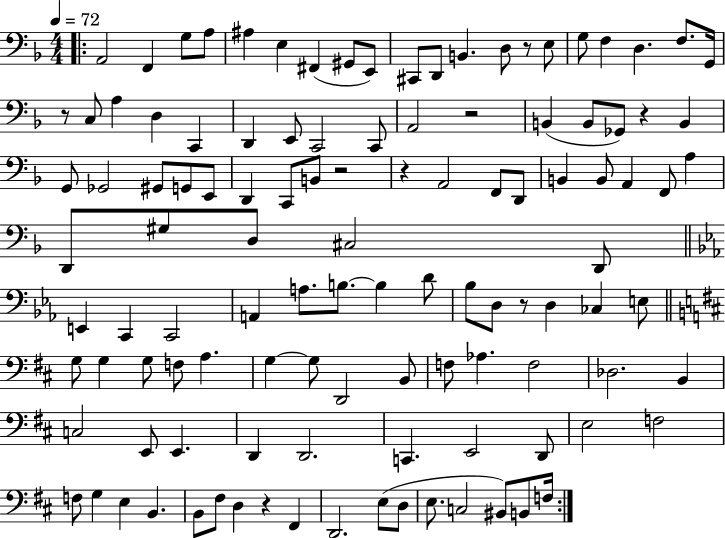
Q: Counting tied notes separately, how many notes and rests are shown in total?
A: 114